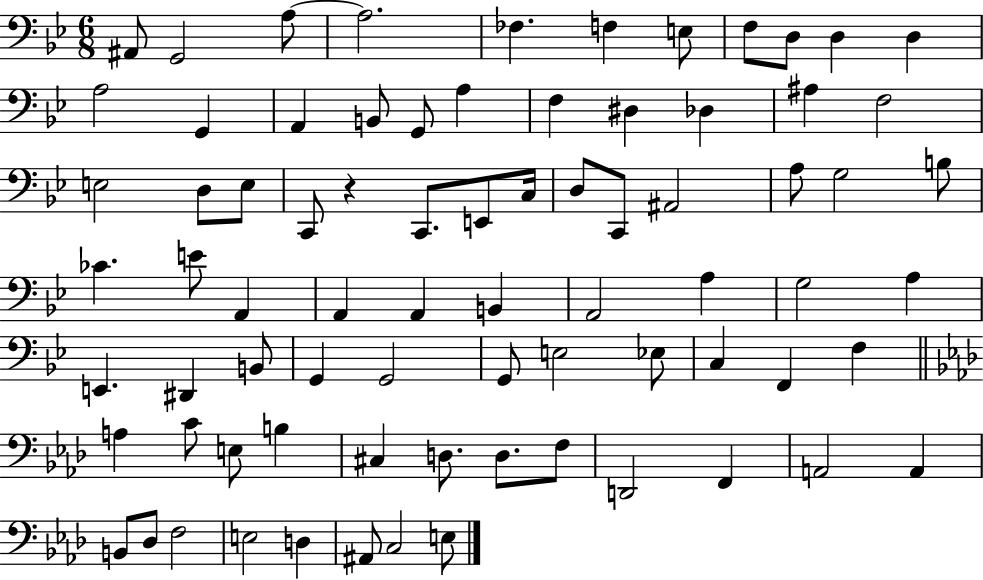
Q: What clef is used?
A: bass